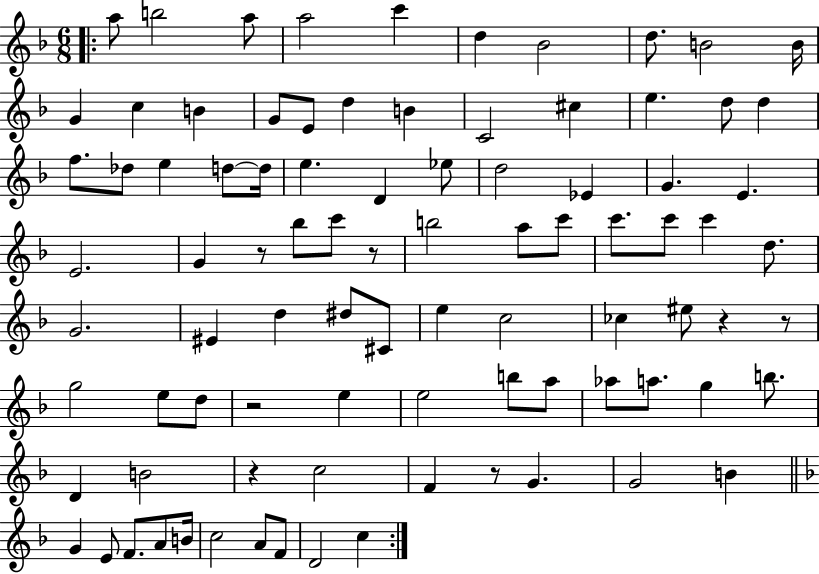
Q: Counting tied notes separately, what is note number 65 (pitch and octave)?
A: B5